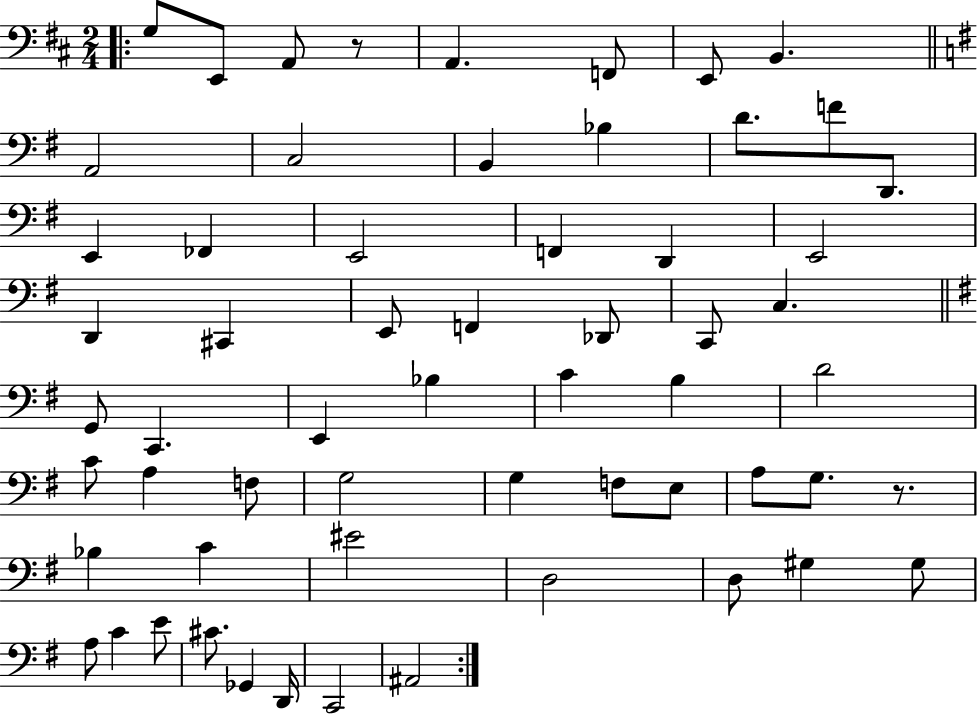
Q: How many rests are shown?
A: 2